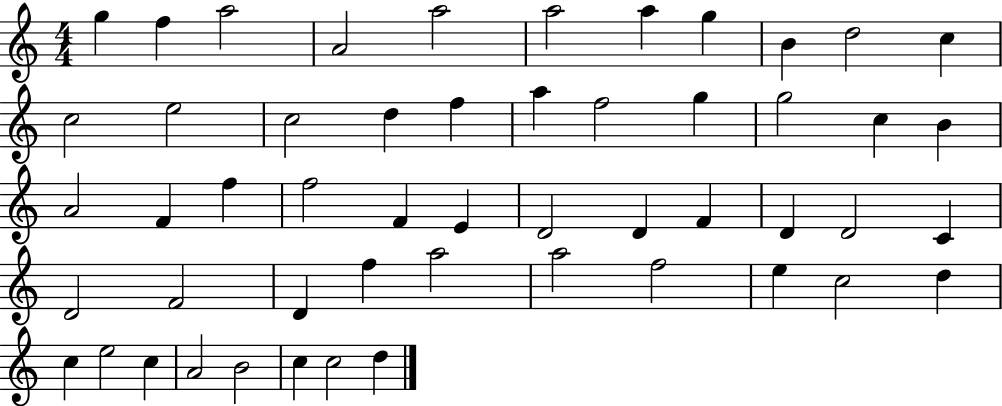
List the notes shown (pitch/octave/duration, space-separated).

G5/q F5/q A5/h A4/h A5/h A5/h A5/q G5/q B4/q D5/h C5/q C5/h E5/h C5/h D5/q F5/q A5/q F5/h G5/q G5/h C5/q B4/q A4/h F4/q F5/q F5/h F4/q E4/q D4/h D4/q F4/q D4/q D4/h C4/q D4/h F4/h D4/q F5/q A5/h A5/h F5/h E5/q C5/h D5/q C5/q E5/h C5/q A4/h B4/h C5/q C5/h D5/q